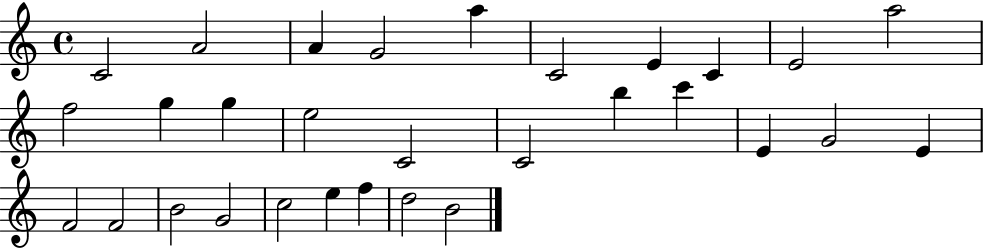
X:1
T:
M:C
L:1/8
K:C
C4 A4 | A2 G4 a2 | C4 E2 C2 | E4 a4 |
f4 g2 g2 | e4 C4 | C4 b2 c'2 | E2 G4 E2 |
F4 F4 | B4 G4 | c4 e2 f2 | d4 B4 |]